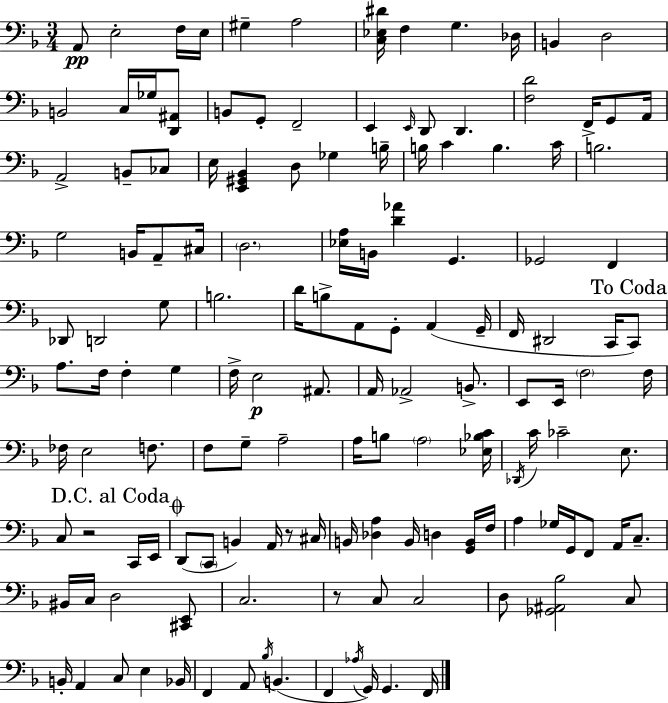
A2/e E3/h F3/s E3/s G#3/q A3/h [C3,Eb3,D#4]/s F3/q G3/q. Db3/s B2/q D3/h B2/h C3/s Gb3/s [D2,A#2]/e B2/e G2/e F2/h E2/q {E2/s} D2/e D2/q. [F3,D4]/h F2/s G2/e A2/s A2/h B2/e Cb3/e E3/s [E2,G#2,Bb2]/q D3/e Gb3/q B3/s B3/s C4/q B3/q. C4/s B3/h. G3/h B2/s A2/e C#3/s D3/h. [Eb3,A3]/s B2/s [D4,Ab4]/q G2/q. Gb2/h F2/q Db2/e D2/h G3/e B3/h. D4/s B3/e A2/e G2/e A2/q G2/s F2/s D#2/h C2/s C2/e A3/e. F3/s F3/q G3/q F3/s E3/h A#2/e. A2/s Ab2/h B2/e. E2/e E2/s F3/h F3/s Fb3/s E3/h F3/e. F3/e G3/e A3/h A3/s B3/e A3/h [Eb3,Bb3,C4]/s {Db2/s} C4/s Cb4/h E3/e. C3/e R/h C2/s E2/s D2/e C2/e B2/q A2/s R/e C#3/s B2/s [Db3,A3]/q B2/s D3/q [G2,B2]/s F3/s A3/q Gb3/s G2/s F2/e A2/s C3/e. B#2/s C3/s D3/h [C#2,E2]/e C3/h. R/e C3/e C3/h D3/e [Gb2,A#2,Bb3]/h C3/e B2/s A2/q C3/e E3/q Bb2/s F2/q A2/e {Bb3/s} B2/q. F2/q {Ab3/s} G2/s G2/q. F2/s